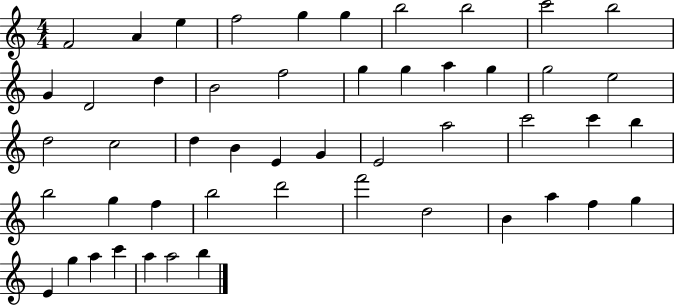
X:1
T:
M:4/4
L:1/8
K:C
F4 A2 e2 | f4 g2 g2 | b4 b4 | c'4 b4 |
G2 D4 d2 | B4 f4 | g2 g2 a2 g2 | g4 e4 |
d4 c4 | d2 B2 E2 G2 | E4 a4 | c'4 c'2 b2 |
b4 g2 f2 | b4 d'4 | f'4 d4 | B2 a2 f2 g2 |
E2 g2 a2 c'2 | a2 a4 b2 |]